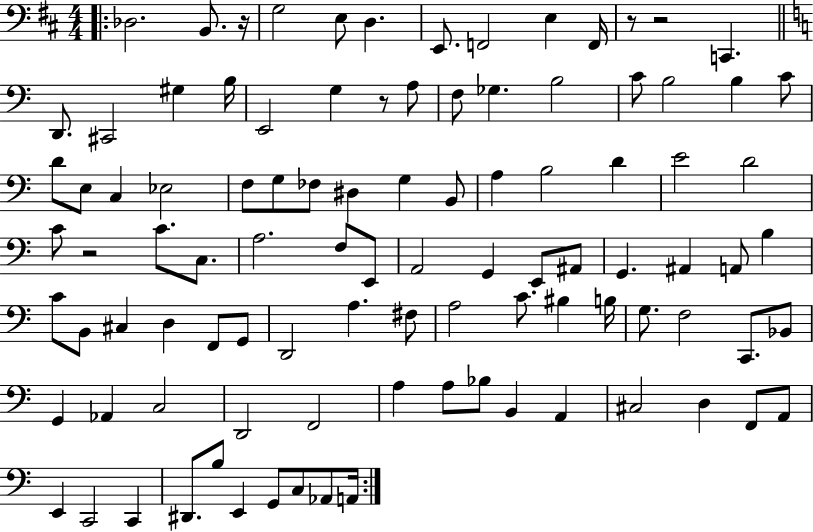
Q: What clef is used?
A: bass